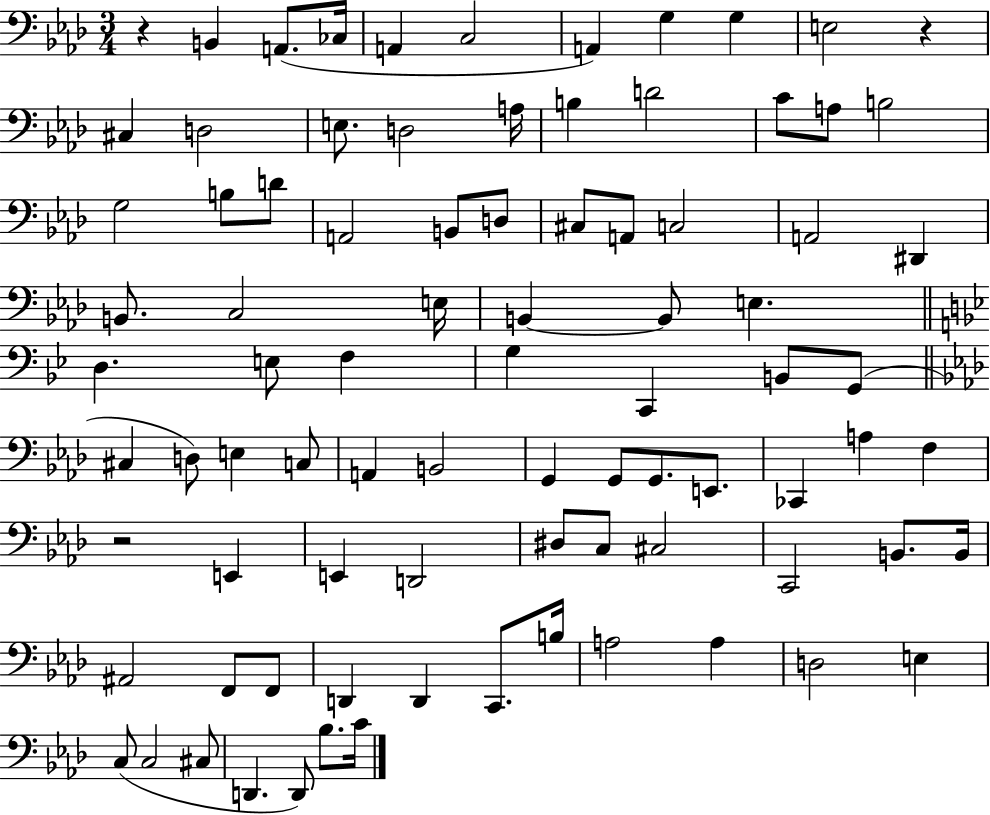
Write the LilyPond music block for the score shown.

{
  \clef bass
  \numericTimeSignature
  \time 3/4
  \key aes \major
  r4 b,4 a,8.( ces16 | a,4 c2 | a,4) g4 g4 | e2 r4 | \break cis4 d2 | e8. d2 a16 | b4 d'2 | c'8 a8 b2 | \break g2 b8 d'8 | a,2 b,8 d8 | cis8 a,8 c2 | a,2 dis,4 | \break b,8. c2 e16 | b,4~ b,8 e4. | \bar "||" \break \key bes \major d4. e8 f4 | g4 c,4 b,8 g,8( | \bar "||" \break \key f \minor cis4 d8) e4 c8 | a,4 b,2 | g,4 g,8 g,8. e,8. | ces,4 a4 f4 | \break r2 e,4 | e,4 d,2 | dis8 c8 cis2 | c,2 b,8. b,16 | \break ais,2 f,8 f,8 | d,4 d,4 c,8. b16 | a2 a4 | d2 e4 | \break c8( c2 cis8 | d,4. d,8) bes8. c'16 | \bar "|."
}